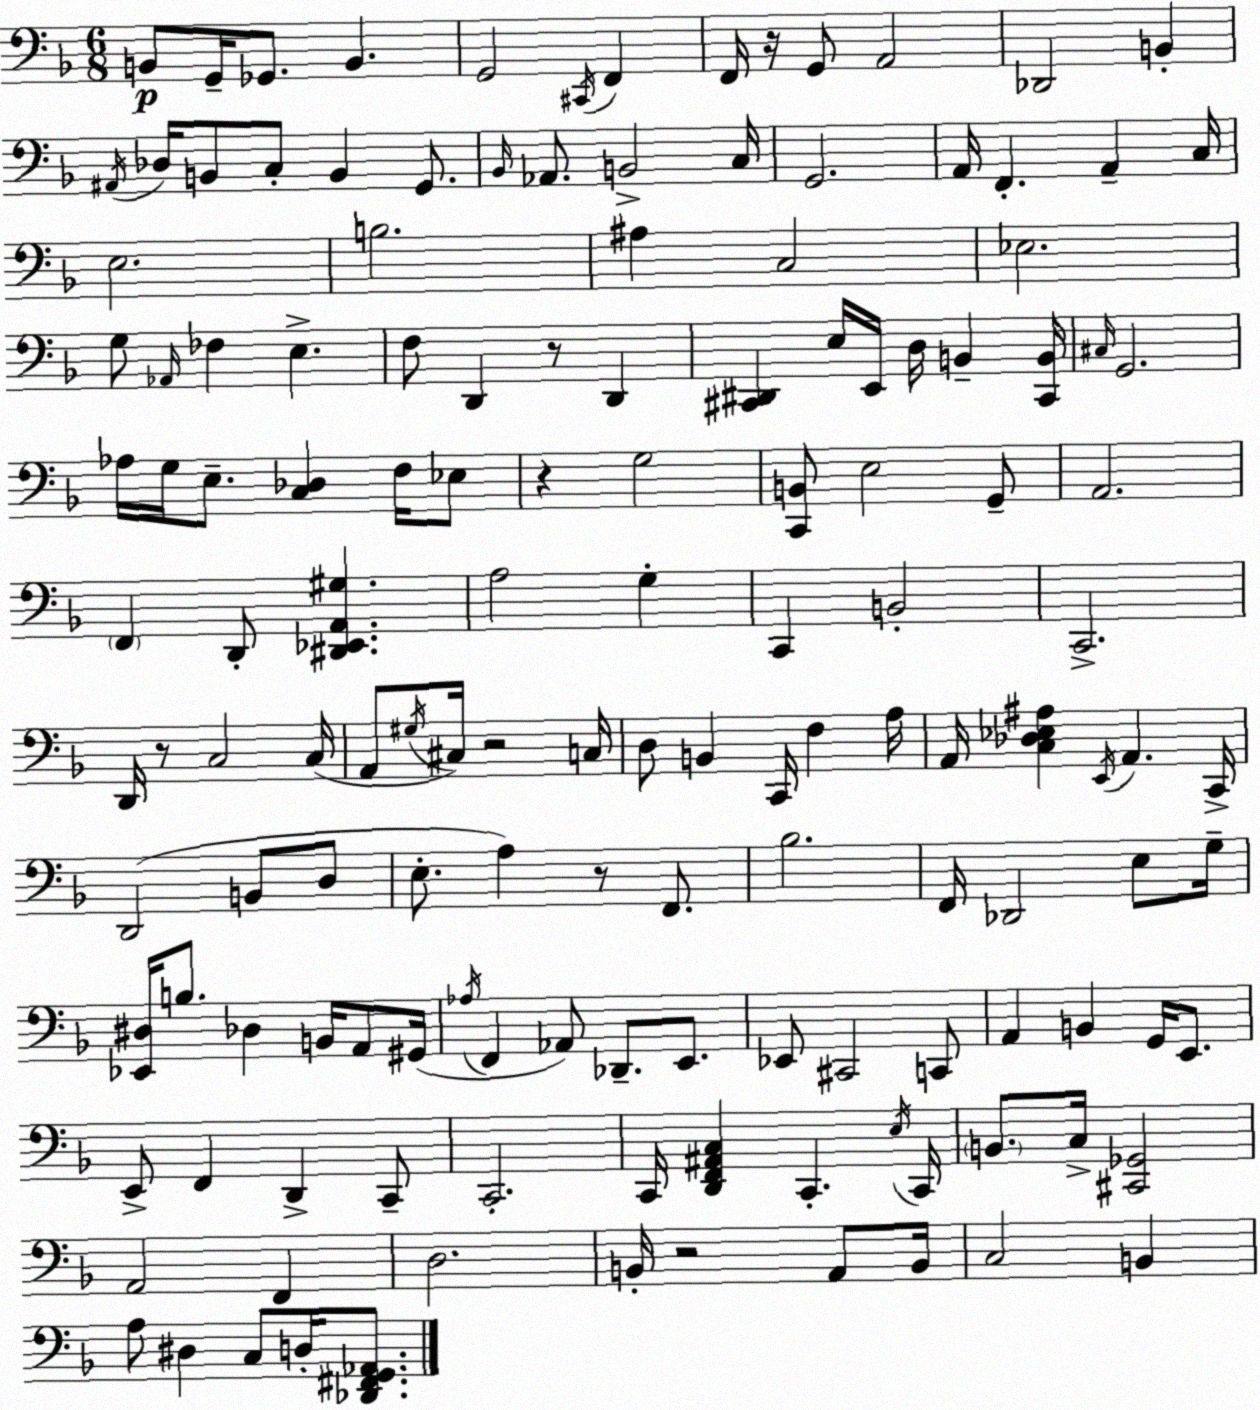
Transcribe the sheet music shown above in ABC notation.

X:1
T:
M:6/8
L:1/8
K:Dm clef=bass
!p!=B,, !tenuto!G,,/2 _G,,3/2 =B,,3 | G,,4 {/^C,,/2} F,,2 | F,,/2 z/2 G,, A,,4 | _D,,4 .=B,,2 |
{/^A,,/2} _D,/2 =B,, .C, =B,,2 G,,3/2 | {B,,/2} _A,,3/2 !accent!=B,,4 C,/2 | G,,6 | A,,/2 .F,,3 !tenuto!A,,2 C,/2 |
E,6 | =B,6 | ^A,2 C,4 | _E,6 |
G, {_A,,/2} _F,2 !accent!E,3 | F, D,,2 z D,,2 | [^C,,^D,,]2 E,/2 E,,/2 =D,/2 !tenuto!=B,,2 [^C,,=B,,]/2 | {^C,/2} G,,6 |
_A,/2 G,/2 !tenuto!E,3/2 [C,_D,]2 F,/2 _E, | z2 G,4 | [C,,=B,,] E,4 !tenuto!G,, | A,,6 |
F,,2 .D,, [^D,,_E,,A,,^G,]3 | A,4 .G,2 | C,,2 .=B,,4 | !accent!C,,6 |
D,,/2 z C,4 (C,/2 | A,, {/^G,/2} ^C,/2) z4 =C,/2 | D, =B,,2 C,,/2 F,2 A,/2 | A,,/2 [C,_D,_E,^A,]2 {/=E,,/2} =A,,3 !accent!C,,/2 |
(D,,4 =B,, D, | .E,3/2 A,2) z F,,3/2 | B,6 | F,,/2 _D,,4 E, !tenuto!G,/2 |
[_E,,^D,]/2 =B,3/2 _D,2 =B,,/2 A,, (^G,,/2 | {/_A,/2} F,,2 _A,,) !tenuto!_D,,3/2 E,,3/2 | _E,, ^C,,4 =C,, | A,,2 =B,,2 G,,/2 E,,3/2 |
!accent!E,, F,,2 !accent!D,,2 !tenuto!C,, | .C,,6 | C,,/2 [D,,F,,^A,,C,]2 .C,,3 {/E,/2} C,,/2 | =B,,3/2 !accent!C,/2 [^C,,_G,,]4 |
A,,4 F,,2 | D,6 | .=B,,/2 z4 A,, =B,,/2 | C,4 =B,,2 |
A, ^D,2 C, .=D,/2 [_D,,^F,,G,,_A,,]3/2 |]